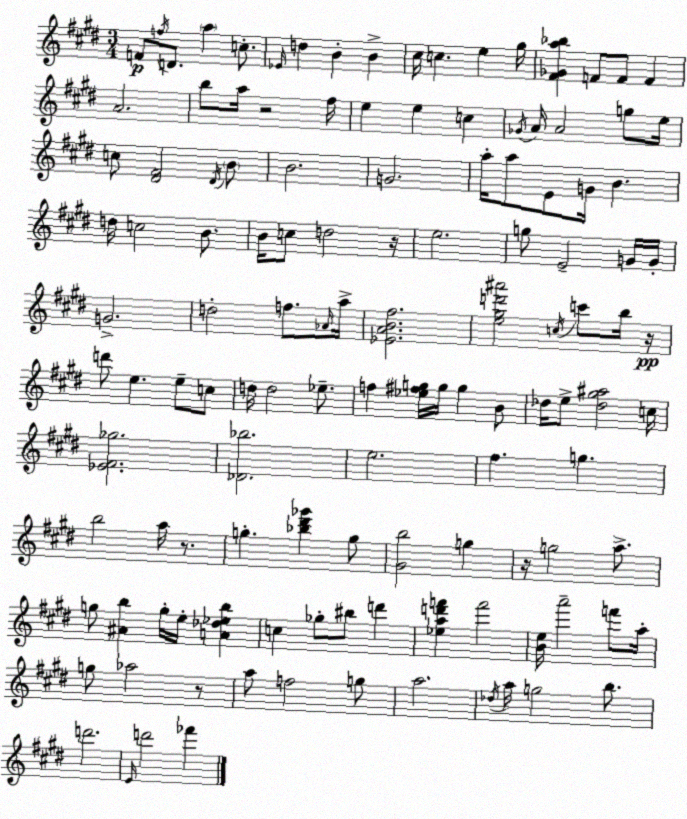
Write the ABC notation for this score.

X:1
T:
M:3/4
L:1/8
K:E
!p!=F {/=f/2} =D3/2 a2 .=c3/2 | {_E/2} =d2 .B2 !accent!B2 | c/2 =c3 e2 g/2 | [F_Ga_b]2 =F =F =F2 |
A6 | b a/2 z4 f/2 | e2 e2 =c2 | {/_G/2} A/2 A4 =g e/2 |
=c [DF]4 {/D/2} B | B6 | =G6 | .a/2 a E =G/2 B3 |
=d/2 =c4 B3/2 | B/2 =c =d4 z/2 | e6 | =g !tenuto!E4 =G/2 .=G/2 |
!accent!=G6 | .=d4 =f3/2 {_A/2} !accent!=a/2 | [_EABf]6 | [eg=d'^a']4 {/=c/2} =c' b/2 !pp!z/2 |
=d' e3 !tenuto!e =c | =d/2 =d4 !tenuto!_e3/2 | =f2 [_e^f=g]/2 =g/2 =g2 B | _d/2 !accent!e [_dg^a]4 =c/2 |
[_EF_g]6 | [_D_b]6 | e6 | f3 =g3 |
b4 a/2 z3/2 | .=g3 [_bd'_g']2 =g | [Gb]4 =g2 | z/2 =g4 !accent!a3/2 |
=g [^Ab]2 .=g/2 .e/2 [=A_d_eb]2 | =c2 ._g ^b =d'2 | [_ea=d'=f']2 =f'4 | [Be]/2 !tenuto!a'4 =f' .a/2 |
=g _a4 z | a =f4 =g | a6 | {/_d/2} a/2 =g4 b3/2 |
=d'6 | {E/2} =d'4 _f'2 |]